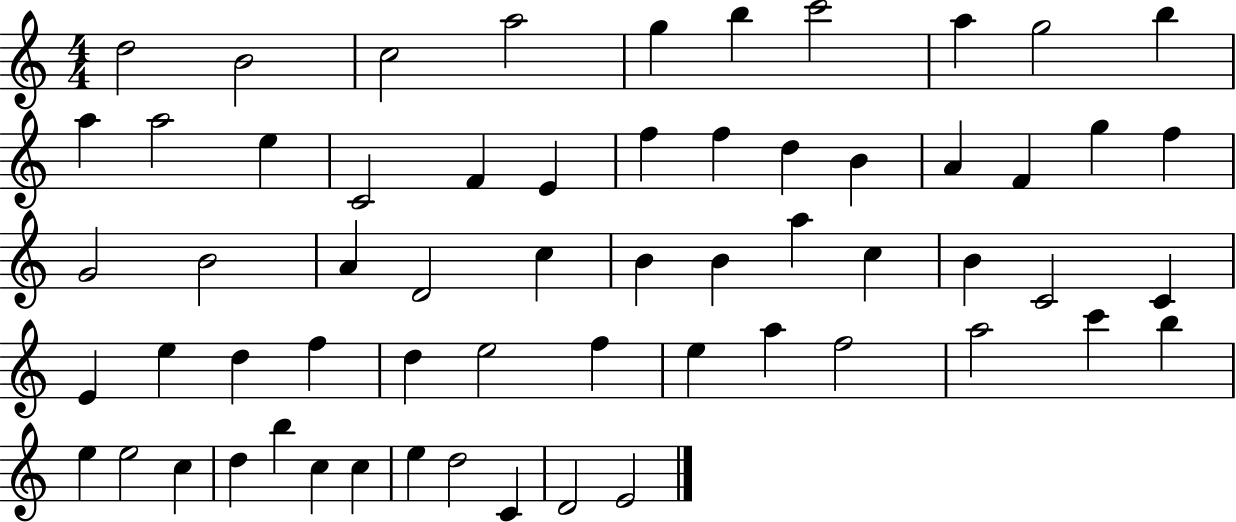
D5/h B4/h C5/h A5/h G5/q B5/q C6/h A5/q G5/h B5/q A5/q A5/h E5/q C4/h F4/q E4/q F5/q F5/q D5/q B4/q A4/q F4/q G5/q F5/q G4/h B4/h A4/q D4/h C5/q B4/q B4/q A5/q C5/q B4/q C4/h C4/q E4/q E5/q D5/q F5/q D5/q E5/h F5/q E5/q A5/q F5/h A5/h C6/q B5/q E5/q E5/h C5/q D5/q B5/q C5/q C5/q E5/q D5/h C4/q D4/h E4/h